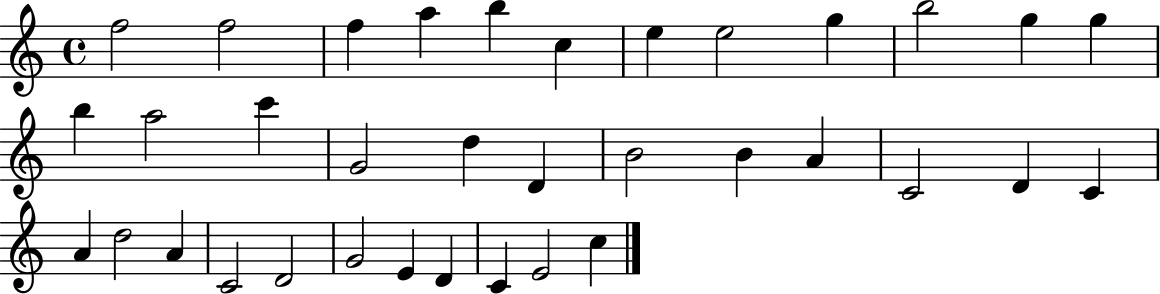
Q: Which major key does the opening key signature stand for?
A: C major